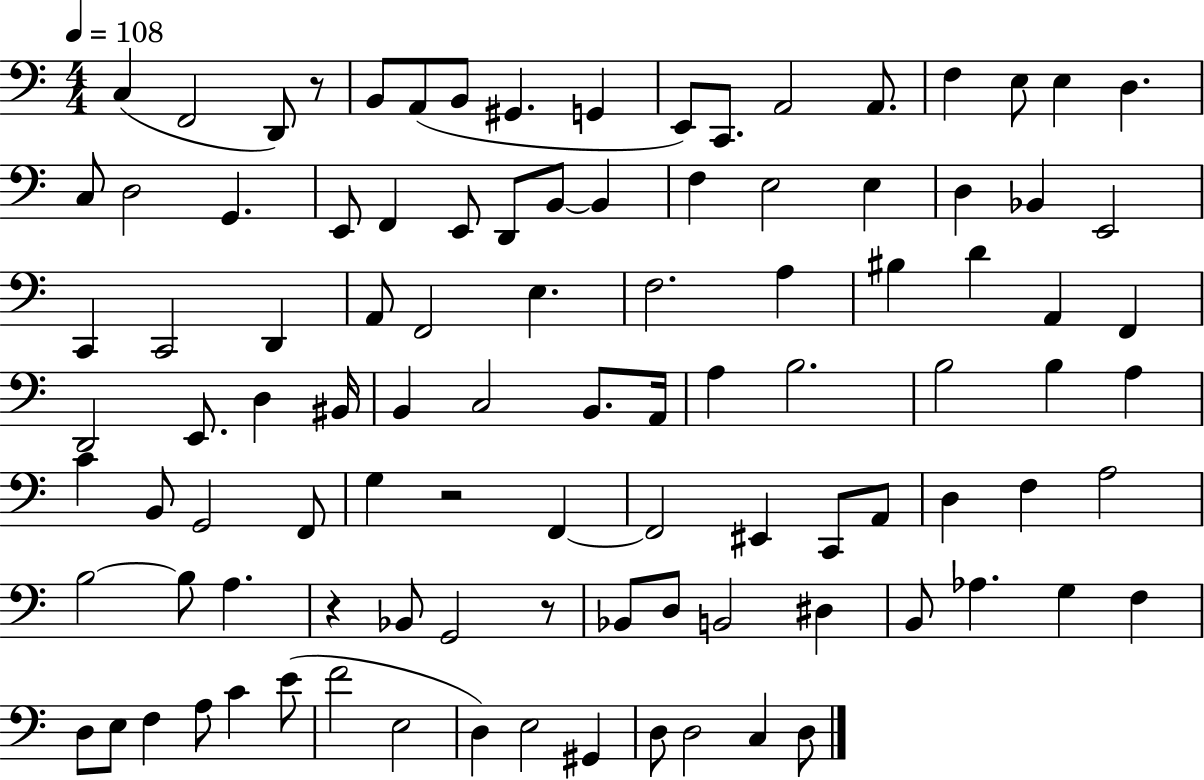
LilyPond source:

{
  \clef bass
  \numericTimeSignature
  \time 4/4
  \key c \major
  \tempo 4 = 108
  c4( f,2 d,8) r8 | b,8 a,8( b,8 gis,4. g,4 | e,8) c,8. a,2 a,8. | f4 e8 e4 d4. | \break c8 d2 g,4. | e,8 f,4 e,8 d,8 b,8~ b,4 | f4 e2 e4 | d4 bes,4 e,2 | \break c,4 c,2 d,4 | a,8 f,2 e4. | f2. a4 | bis4 d'4 a,4 f,4 | \break d,2 e,8. d4 bis,16 | b,4 c2 b,8. a,16 | a4 b2. | b2 b4 a4 | \break c'4 b,8 g,2 f,8 | g4 r2 f,4~ | f,2 eis,4 c,8 a,8 | d4 f4 a2 | \break b2~ b8 a4. | r4 bes,8 g,2 r8 | bes,8 d8 b,2 dis4 | b,8 aes4. g4 f4 | \break d8 e8 f4 a8 c'4 e'8( | f'2 e2 | d4) e2 gis,4 | d8 d2 c4 d8 | \break \bar "|."
}